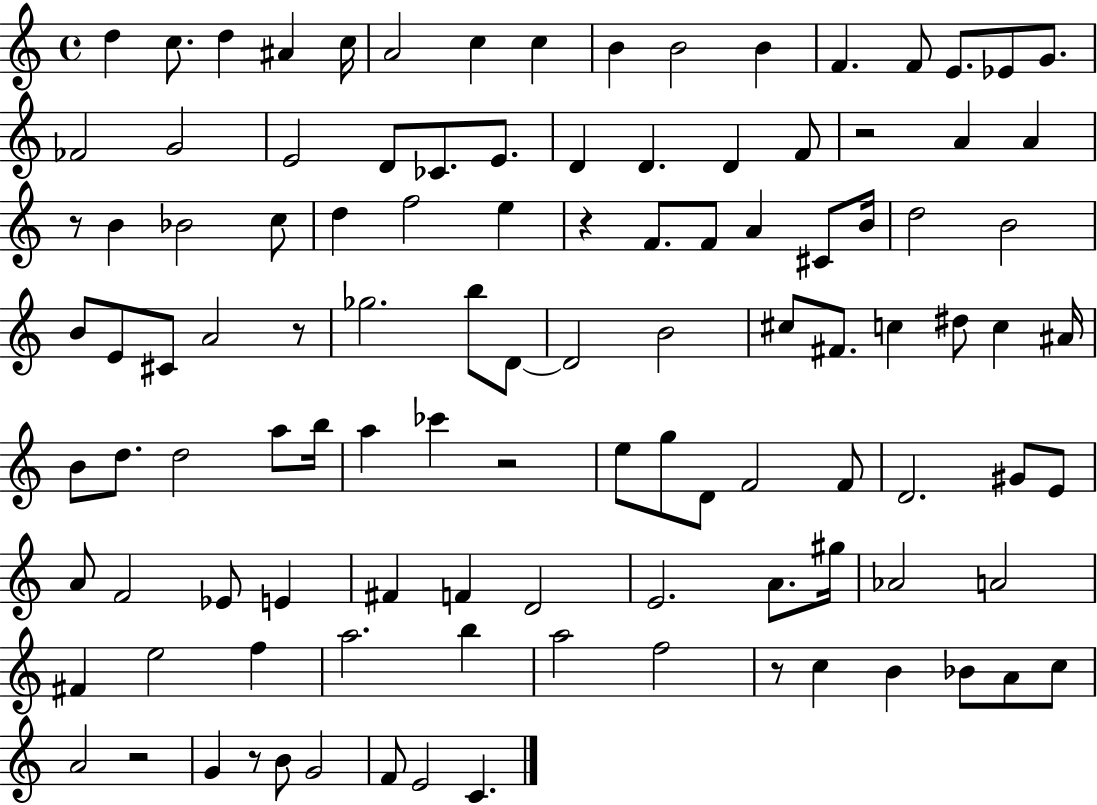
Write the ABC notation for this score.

X:1
T:
M:C
L:1/8
K:C
d2 c3/2 d2 ^A2 c/2 | A4 c2 c2 | B2 B4 B2 | F3 F E3/2 _E G3/2 |
_F4 G4 | E4 D _C3/2 E3/2 | D2 D3 D2 F | z4 A2 A2 |
z B2 _B4 c | d2 f4 e2 | z2 F3/2 F A2 ^C B/2 | d4 B4 |
B E ^C A4 z | _g6 b D- | D4 B4 | ^c ^F3/2 =c2 ^d =c2 ^A/2 |
B d3/2 d4 a b/2 | a2 _c'2 z4 | e g D F4 F | D6 ^G E |
A F4 _E =E2 | ^F2 =F2 D4 | E6 A3/2 ^g/2 | _A4 =A4 |
^F2 e4 =f2 | a6 b2 | a4 f4 | z c2 B2 _B A c |
A4 z4 | G2 z B G4 | F E4 C3 |]